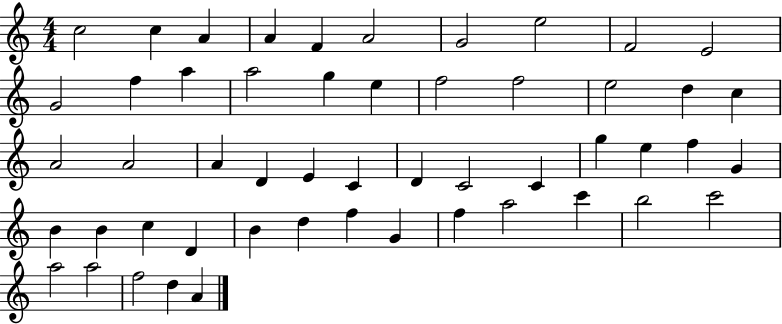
C5/h C5/q A4/q A4/q F4/q A4/h G4/h E5/h F4/h E4/h G4/h F5/q A5/q A5/h G5/q E5/q F5/h F5/h E5/h D5/q C5/q A4/h A4/h A4/q D4/q E4/q C4/q D4/q C4/h C4/q G5/q E5/q F5/q G4/q B4/q B4/q C5/q D4/q B4/q D5/q F5/q G4/q F5/q A5/h C6/q B5/h C6/h A5/h A5/h F5/h D5/q A4/q